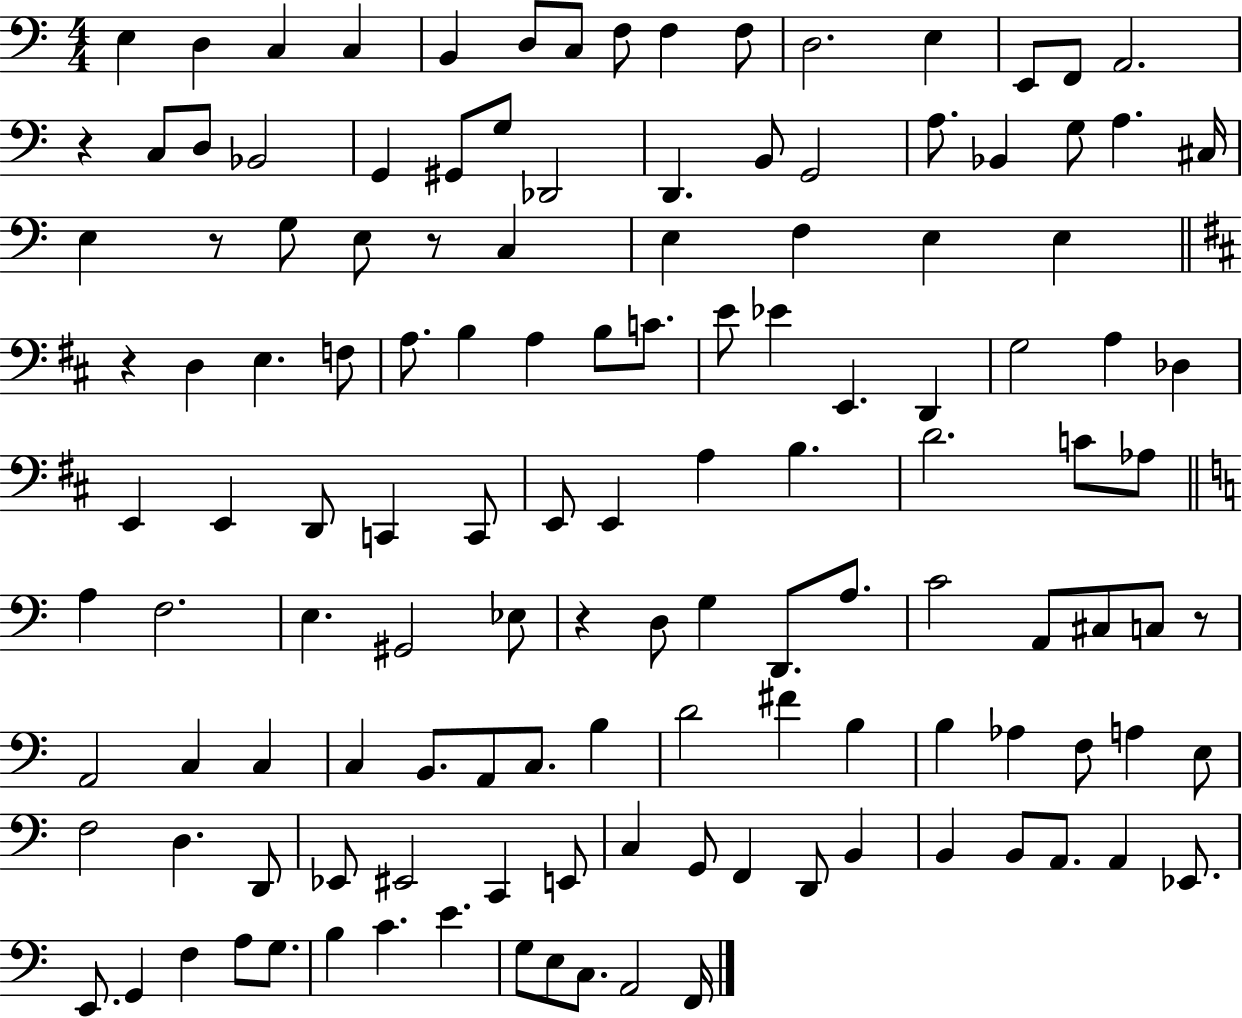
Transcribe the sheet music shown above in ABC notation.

X:1
T:
M:4/4
L:1/8
K:C clef=bass
E,2 D,2 C,2 C,2 | B,,2 D, C, F, F,2 F, | D,6 E,2 | E,, F,, A,,6 |
z2 C, D, _B,,4 | G,,2 ^G,, =G, _D,,4 | D,,3 B,, G,,4 | A,3/2 _B,,2 G, A,3 ^C,/2 |
E,2 z G, E, z C,2 | E,2 F,2 E,2 E,2 ||
K:D clef=bass
z2 D,2 E,3 =F, | A,3/2 B,2 A,2 B, =C3/2 | E _E2 =E,,3 D,,2 | G,4 A,2 _D,2 |
E,,2 E,,2 D,, =C,,2 =C,, | E,, E,,2 A,2 B,3 | D6 =C _A, ||
K:Am clef=bass
A,2 F,6 | E,3 ^G,,4 _E, | z2 D, G,2 D,,3/2 A,3/2 | C4 A,, ^C, =C, z |
A,,4 C,2 C,2 | C,2 B,,3/2 A,, C,3/2 B,2 | D4 ^F2 B,2 | B,2 _A,2 F, =A,2 E, |
F,4 D,3 D,, | _E,, ^E,,4 C,,2 =E,, | C,2 G,, F,,2 D,, B,,2 | B,,2 B,, A,,3/2 A,,2 _E,,3/2 |
E,,3/2 G,,2 F,2 A, G,3/2 | B,2 C3 E3 | G, E, C,3/2 A,,4 F,,/2 |]